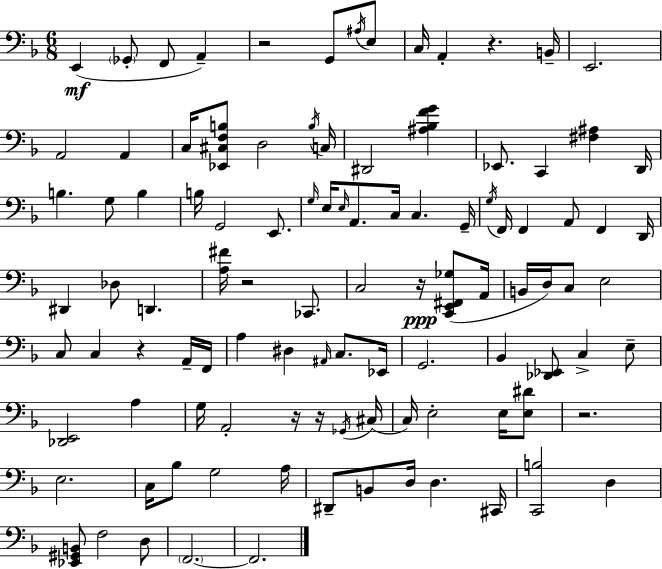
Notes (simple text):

E2/q Gb2/e F2/e A2/q R/h G2/e {A#3/s} E3/e C3/s A2/q R/q. B2/s E2/h. A2/h A2/q C3/s [Eb2,C#3,F3,B3]/e D3/h {B3/s} C3/s D#2/h [A#3,Bb3,F4,G4]/q Eb2/e. C2/q [F#3,A#3]/q D2/s B3/q. G3/e B3/q B3/s G2/h E2/e. {G3/s} E3/s {E3/s} A2/e. C3/s C3/q. G2/s {G3/s} F2/s F2/q A2/e F2/q D2/s D#2/q Db3/e D2/q. [A3,F#4]/s R/h Cb2/e. C3/h R/s [C2,E2,F#2,Gb3]/e A2/s B2/s D3/s C3/e E3/h C3/e C3/q R/q A2/s F2/s A3/q D#3/q {A#2/s} C3/e. Eb2/s G2/h. Bb2/q [Db2,Eb2]/e C3/q E3/e [Db2,E2]/h A3/q G3/s A2/h R/s R/s {Gb2/s} C#3/s C3/s E3/h E3/s [E3,D#4]/e R/h. E3/h. C3/s Bb3/e G3/h A3/s D#2/e B2/e D3/s D3/q. C#2/s [C2,B3]/h D3/q [Eb2,G#2,B2]/e F3/h D3/e F2/h. F2/h.